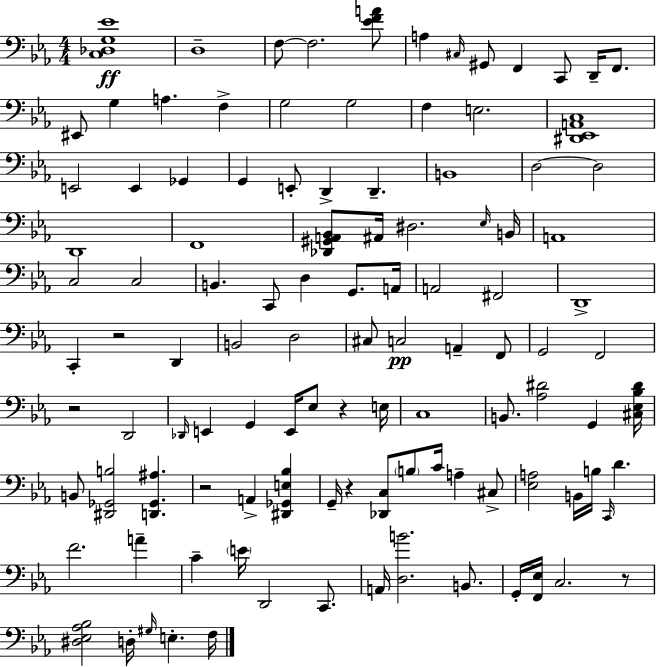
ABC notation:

X:1
T:
M:4/4
L:1/8
K:Eb clef=bass
!ff![C,_D,G,E]8 | !tenuto!D,8 | F,- F,6 [EF=A] | =A,2 {^C,/2} ^G,, F,,2 =C,, !tenuto!D,,/2 F,,3/2 |
^E,, G,2 =A,3 !accent!F,2 | G,4 G,4 | F,2 =E,6 | [^D,,E,,=A,,C,]8 |
=E,,4 =E,,2 _G,,2 | G,,2 .=E,, !accent!D,,2 !tenuto!D,,3 | =B,,8 | D,4- D,4 |
D,,8 | F,,8 | [_D,,^G,,=A,,B,,] ^A,,/2 ^D,6 {E,/2} =B,,/2 | =A,,8 |
C,4 C,4 | =B,,3 C,, D,2 G,,3/2 =A,,/2 | =A,,4 ^F,,4 | !accent!D,,8 |
.C,,2 z4 D,,2 | =B,,4 D,4 | ^C, !pp!=C,4 !tenuto!=A,,2 F,, | G,,4 F,,4 |
z4 D,,4 | {_D,,/2} =E,,2 G,,2 =E,,/2 _E, z2 =E,/2 | C,8 | =B,,3/2 [A,^D]4 G,,2 [^C,E,_B,^D]/2 |
=B,, [^D,,_G,,=B,]4 [=D,,_G,,^A,]3 | z4 !accent!=A,,2 [^D,,_G,,=E,B,]2 | !tenuto!G,,/2 z2 [_D,,C,] =B, C/2 !tenuto!=A,2 !accent!^C, | [E,=A,]4 =B,,/2 =B,/2 {C,,/2} D3 |
F6 !tenuto!=A2 | !tenuto!C2 =E/2 D,,4 C,,3/2 | =A,,/2 [D,=B]6 =B,,3/2 | .G,,/2 [F,,E,]/2 C,6 z |
[^D,E,A,B,]4 .=D,/2 {^G,/2} .=E,3 F,/2 |]